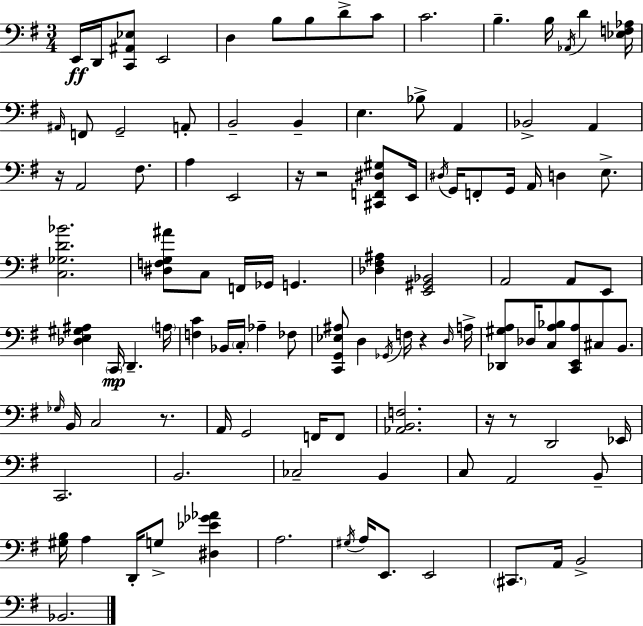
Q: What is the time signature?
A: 3/4